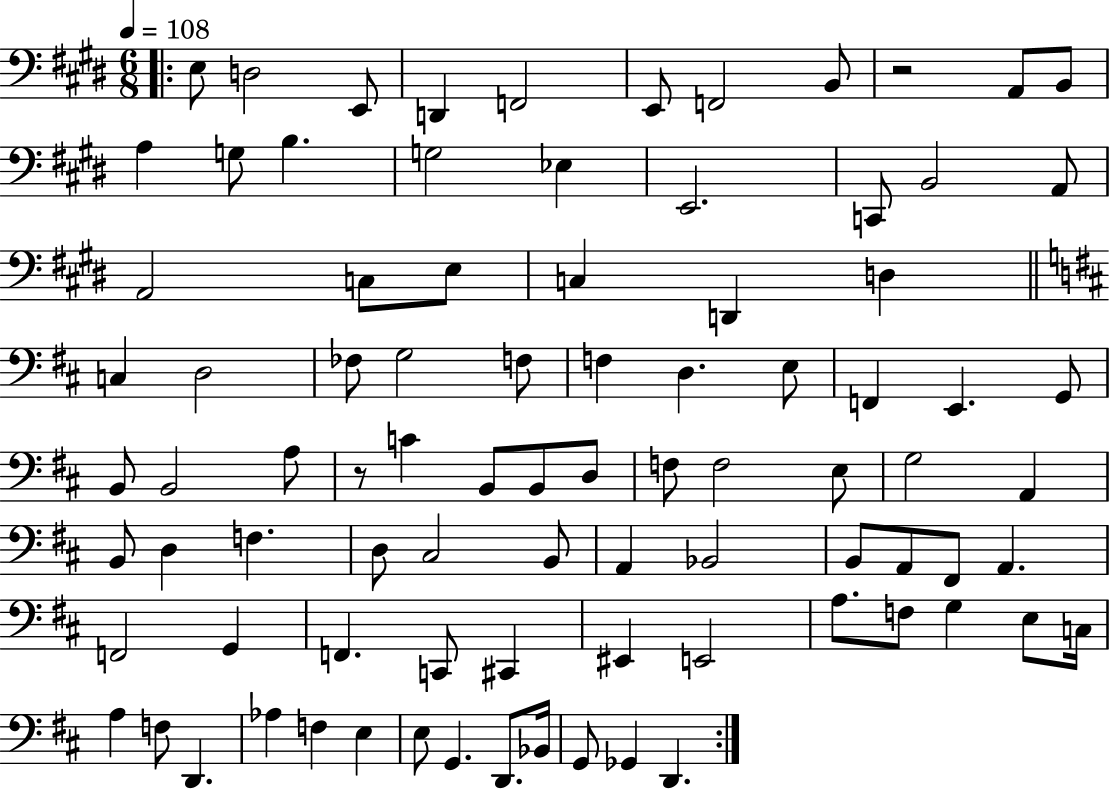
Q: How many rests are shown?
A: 2